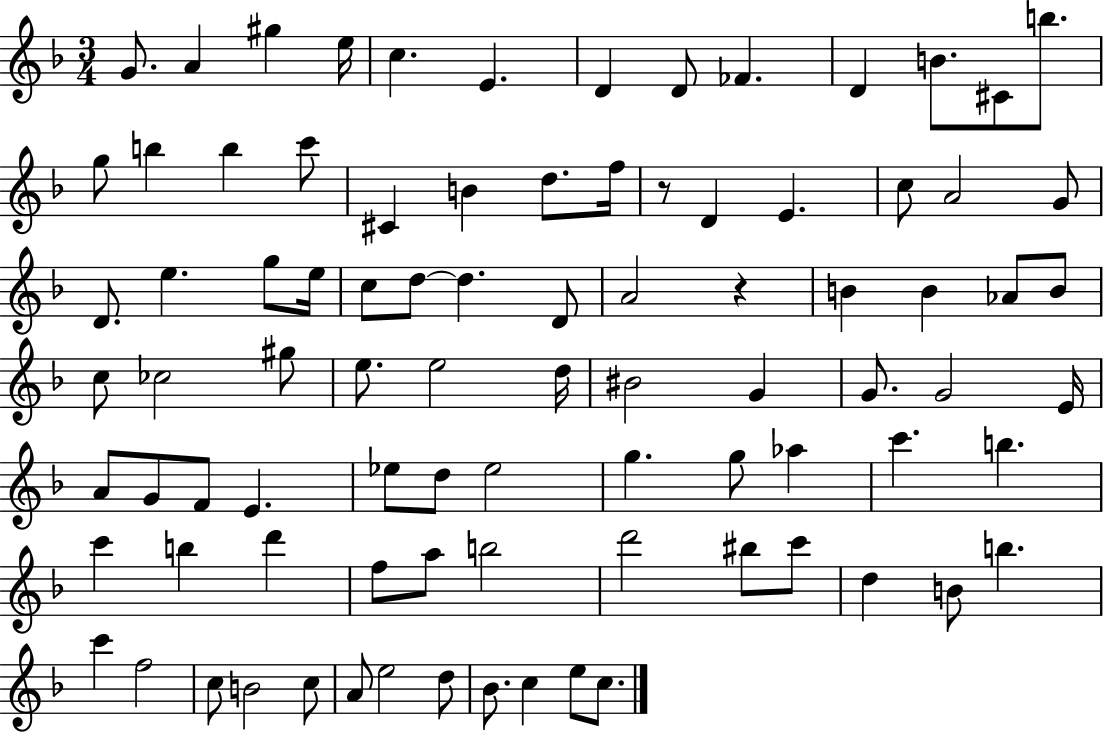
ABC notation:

X:1
T:
M:3/4
L:1/8
K:F
G3/2 A2 ^g2 e/2 | c3 E3 | D2 D _F3 | D2 =B3/2 ^C =b3/2 |
g =b2 =b2 c' | ^C2 =B2 d3/2 f/2 | z D2 E3 | c A4 G |
D3/2 e3 g e/2 | c d- d3 D | A4 z2 | =B2 =B2 _A =B |
c _c4 ^g | e3/2 e4 d/2 | ^B4 G2 | G3/2 G4 E/2 |
A G F E3 | _e d _e4 | g3 g _a2 | c'3 =b3 |
c'2 =b2 d'2 | f a =b4 | d'4 ^b c' | d2 =B =b3 |
c'2 f4 | c =B4 c | A e4 d | B3/2 c2 e c3/2 |]